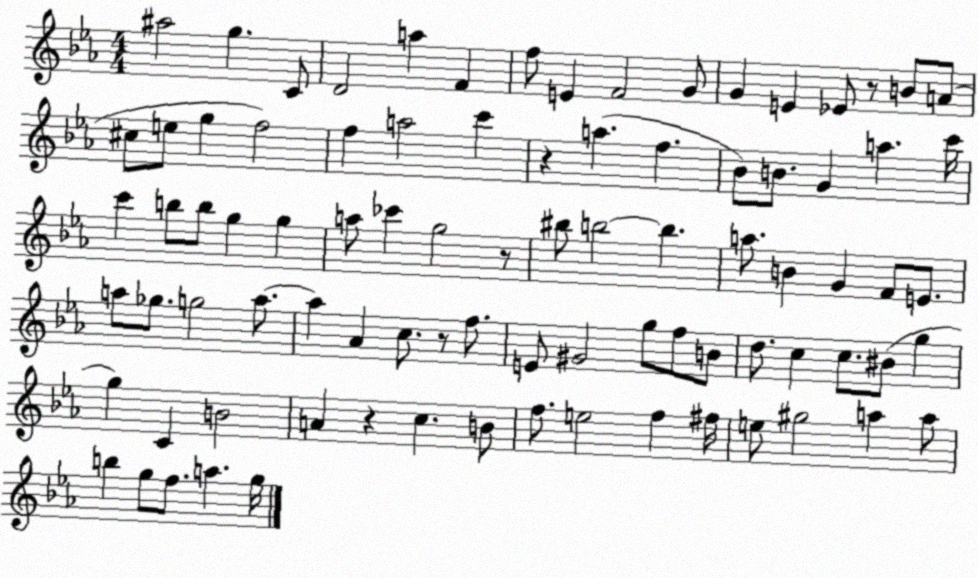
X:1
T:
M:4/4
L:1/8
K:Eb
^a4 g3 C | D4 =a2 F2 | f =E2 F4 G | G2 =E2 _E z =B (=A |
^c =e g2 f4) | f2 =a4 c'2 | z2 (=a3 f3 | B) =B3/2 G2 =a3 c'/2 |
c'2 =b =b g2 g2 | =a _c'2 g4 z | ^b =b4- =b3 | =a3/2 =B2 G2 F =E3/2 |
=a _g3/2 =g4 =a3/2- | =a2 _A2 c3/2 z f3/2 | =E ^G4 =g f =B | d3/2 c2 c3/2 (^B g2 |
g2) C2 =B4 | =A2 z2 c3 =B | f3/2 =e4 f2 ^f/2 | =e ^g4 =a2 =a |
=b2 g f3/2 =a3 g/2 |]